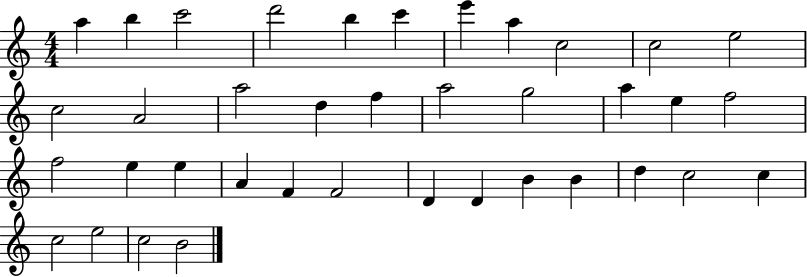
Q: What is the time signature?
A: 4/4